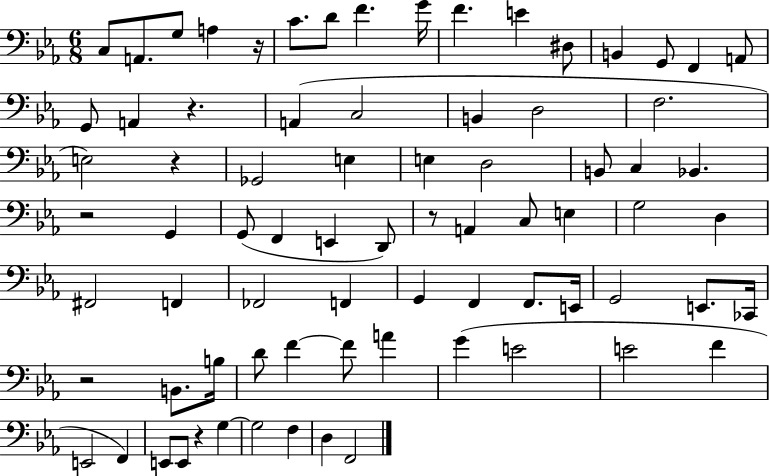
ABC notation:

X:1
T:
M:6/8
L:1/8
K:Eb clef=bass
C, =A,,3/2 G, =A,2 z/2 | C3/2 D F3 G/2 | F3 =E2 ^D, | =B,,2 G,, F,,2 =A,, |
G,, =A,,2 z3 | (=A,,2 C,4 | =B,,2 D,4 | F,6 |
=E,4) z2 | _G,,4 =E,2 | =E,2 D,4 | =B,, C,2 _B,,3 |
z4 G,,2 | (G,, F,,2 =E,,2 D,,) | z =A,,2 C, =E,2 | G,4 D,2 |
^F,,4 =F,,2 | _F,,4 =F,,2 | G,,2 F,,2 F,,3/2 =E,,/2 | G,,4 =E,,3/2 _C,,/2 |
z4 =B,,3/2 =B,/2 | D F2- F =A2 | (G2 =E4 | =E4 F2 |
=E,,4 F,,2) | =E,, =E,, z2 G,2- | G,4 F,2 | D,2 F,,4 |]